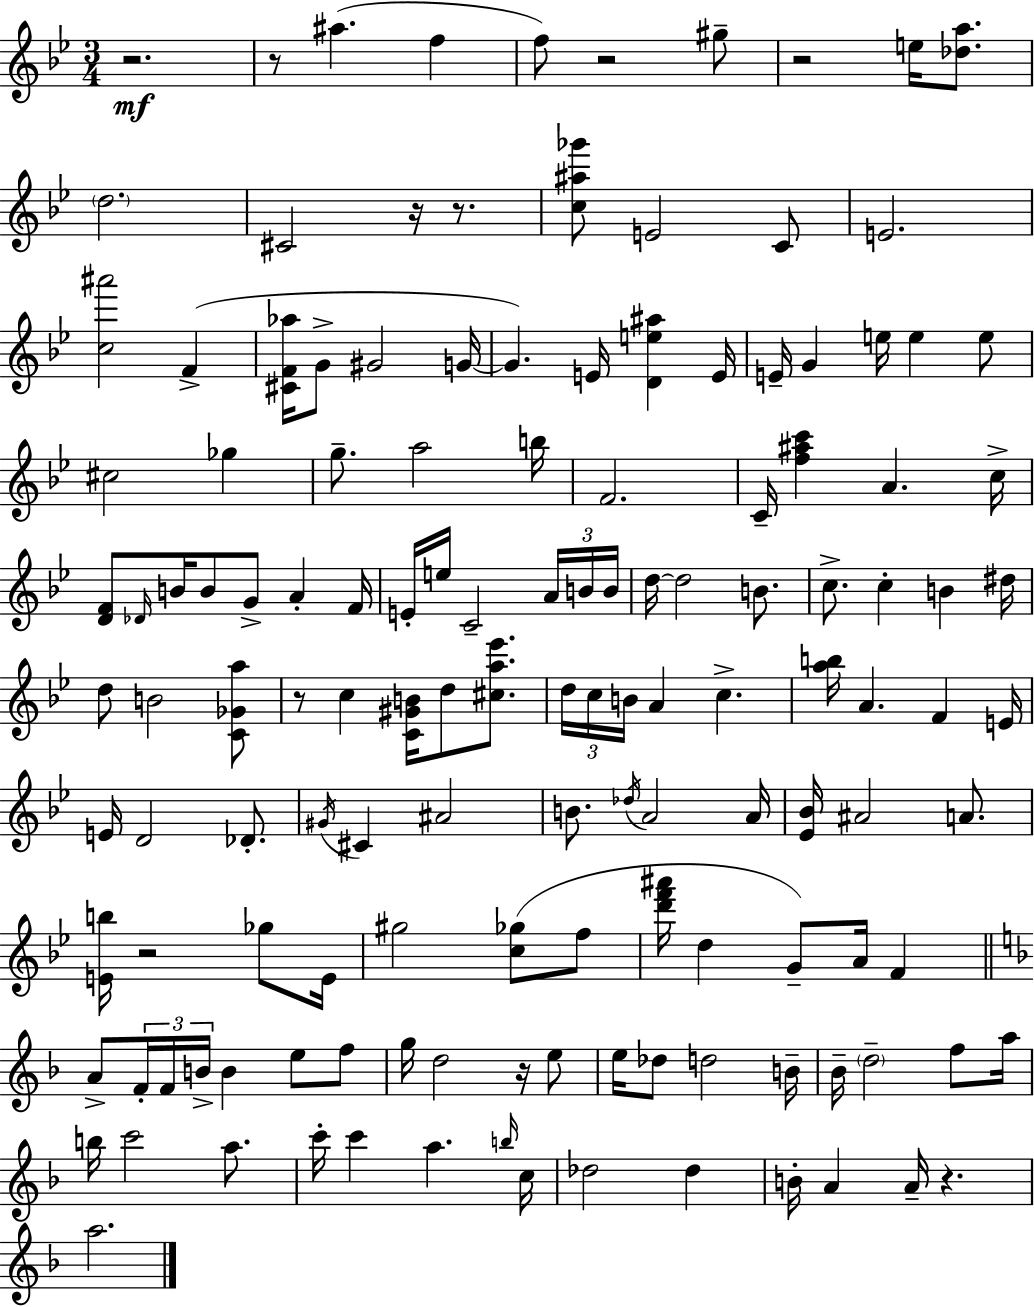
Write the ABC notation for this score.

X:1
T:
M:3/4
L:1/8
K:Gm
!mf!z6 | z (^a3 f2 | f) z4 !tenuto!^g | z4 =e/2 [_da]3/2 |
d6 | ^C4 z/2 z3/2 | [c^a_g'] =E4 C | =E6 |
[c^a']4 (!accent!F2 | [^CF_a]/2 !accent!G ^G4 =G/2- | G3) =E/2 [D=e^a]2 =E/2 | !tenuto!=E/2 G2 =e/2 =e2 =e |
^c4 _g2 | !tenuto!g3/2 a4 =b/2 | F6 | !tenuto!C/2 [f^ac']2 =A3 !accent!c/2 |
[DF] {_D/2} =B/2 =B !accent!G .A2 F/2 | .=E/2 =e/2 !tenuto!C4 (3A/2 =B/2 =B/2 | d/2- d4 =B3/2 | !accent!c3/2 .c2 =B2 ^d/2 |
d =B4 [C_Ga] | z c2 [C^G=B]/2 d [^cae']3/2 | (3d/2 c/2 =B/2 A2 !accent!c3 | [a=b]/2 A3 F2 =E/2 |
=E/2 D4 ._D3/2 | {/^G/2} ^C2 ^A4 | =B3/2 {/_d/2} A4 A/2 | [EB]/2 ^A4 =A3/2 |
[=E=b]/2 z4 _g =E/2 | ^g4 ([c_g] f | [d'f'^a']/2 d2 !tenuto!G) =A/2 F2 ||
K:Dm
!accent!A (3.F/2 F/2 !accent!=B/2 =B2 e f | g/2 d4 z/2 e | e/2 _d =d4 !tenuto!=B/2 | !tenuto!B/2 !tenuto!d4 f a/2 |
=b/2 c'4 a3/2 | .c'/2 c'2 a3 {=b/2} c/2 | _d4 _d2 | .=B/2 A2 !tenuto!A/2 z3 |
a6 |]